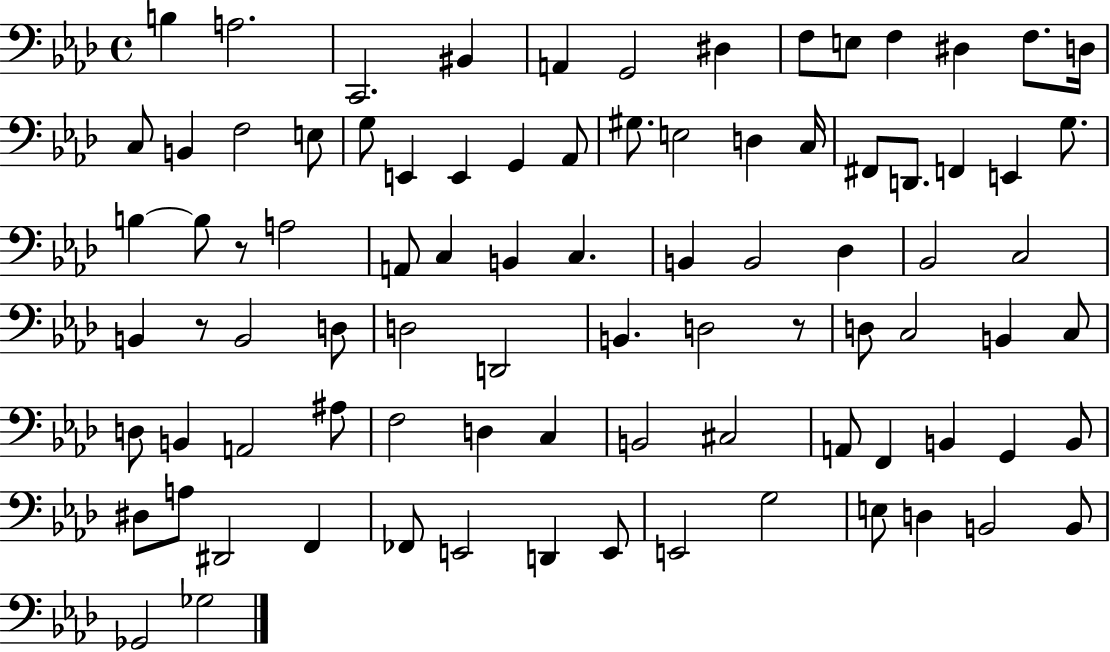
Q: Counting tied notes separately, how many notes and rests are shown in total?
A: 87